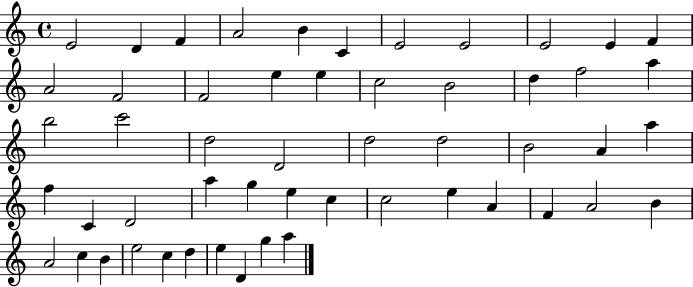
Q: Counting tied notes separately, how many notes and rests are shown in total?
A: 53